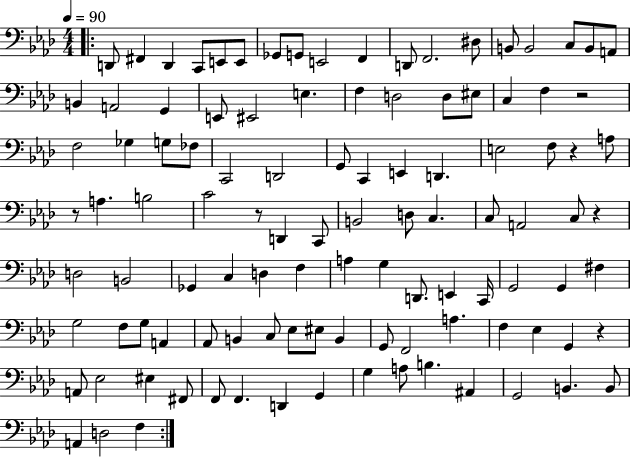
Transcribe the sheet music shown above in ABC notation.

X:1
T:
M:4/4
L:1/8
Q:1/4=90
K:Ab clef=bass
|: =D,, ^F,,2 =D,,2 C,, =E,, =E,, | _G,, =G,, =E,,4 F,,2 | =D,, F,,6 ^D, | =B,, =B,,4 C, =B,, =A,, |
=B,,2 =A,,4 G,,2 | =E,, ^E,,4 =E,3 | F,2 =D,4 =D, ^E, | C,2 F,2 z4 |
F,4 _G,2 =G, _F, | C,,4 =D,,4 | G,, C,,2 =E,,2 =D,,3 | =E,4 F, z2 =A, |
z =A,3 =B,4 | C4 z =D,,2 C,, | =B,,4 =D, C,3 | C, =A,,4 C, z2 |
=D,4 =B,,4 | _G,,2 C,2 =D,2 F,2 | =A,2 G,2 =D,,3/2 =E,,2 C,,/2 | G,,4 G,,2 ^F,2 |
G,4 F, G, =A,,2 | A,, =B,,2 C, E, ^E, =B,,2 | G,, F,,4 =A,3 | F,2 E,2 G,,2 z2 |
=A,, E,4 ^E,2 ^F,, | F,, F,,3 =D,,2 G,,2 | G,2 =A, =B,3 ^A,,2 | G,,4 =B,,3 =B,, |
=A,,2 =D,4 F,2 :|